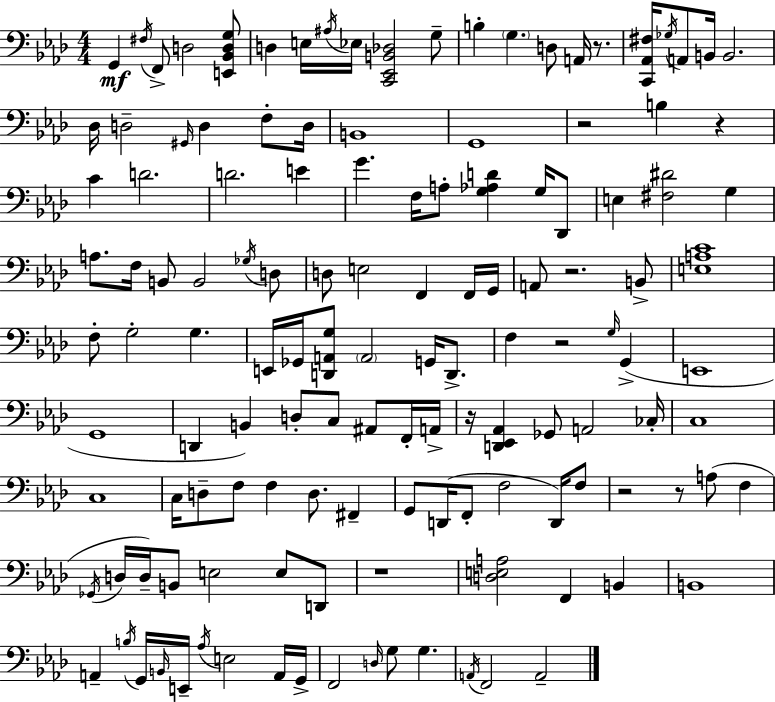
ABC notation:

X:1
T:
M:4/4
L:1/8
K:Fm clef=bass
!mf!G,,2 {/^F,/2} !accent!=F,, =D,4 [=E,,B,,=D,G,] | =D,2 =E,/2 {/^A,/2} _E,/2 [C,,_E,,=B,,_D,]4 !tenuto!G, | .=B,2 G,3 =D, =A,,/2 z3/2 | [C,,A,,^F,]/2 {/_G,/2} =A,, =B,,/2 =B,,6 |
D,/2 !tenuto!=D,4 {^G,,/2} =D,2 .F, =D,/2 | =B,,8 | G,,8 | z4 =B,2 z2 |
C2 =D6 | =D6 =E2 | G3 F,/2 .=A, [G,_A,=D]2 G,/2 _D,, | =E,2 [^F,^D]4 G,2 |
=A,3/2 F,/2 =B,, =B,,4 {/_G,/2} =D, | =D, =E,4 F,,2 F,,/2 G,,/2 | =A,, z6 !accent!=B,, | [=E,=A,C]8 |
.F, .G,4 G,3 | =E,,/2 _G,,/2 [=D,,=A,,=G,] =A,,4 =G,,/2 !accent!=D,,3/2 | F,2 z4 {G,/2} (!accent!G,,2 | =E,,8 |
G,,8 | =D,,2 =B,,2) .=D, C, ^A,, .F,,/2 !accent!=A,,/2 | z/2 [=D,,E,,A,,]2 _G,, =A,,4 ._C,/2 | C,8 |
C,8 | C,/2 !tenuto!=D, F, F,2 =D,3/2 !tenuto!^F,,2 | G,, (=D,,/2 .F,, F,4 =D,,/2) F, | z4 z (=A, F,2 |
{/_G,,/2} =D,/2 !tenuto!=D,/2) =B,, =E,4 =E, =D,, | z8 | [=D,=E,=A,]4 F,,2 =B,,2 | =B,,8 |
!tenuto!=A,,2 {/=B,/2} G,,/2 {=B,,/2} !tenuto!=E,,/2 {/_A,/2} =E,4 =A,,/2 !accent!G,,/2 | F,,4 {=D,/2} G, G,3 | {/=A,,/2} F,,4 !tenuto!=A,,4 |]